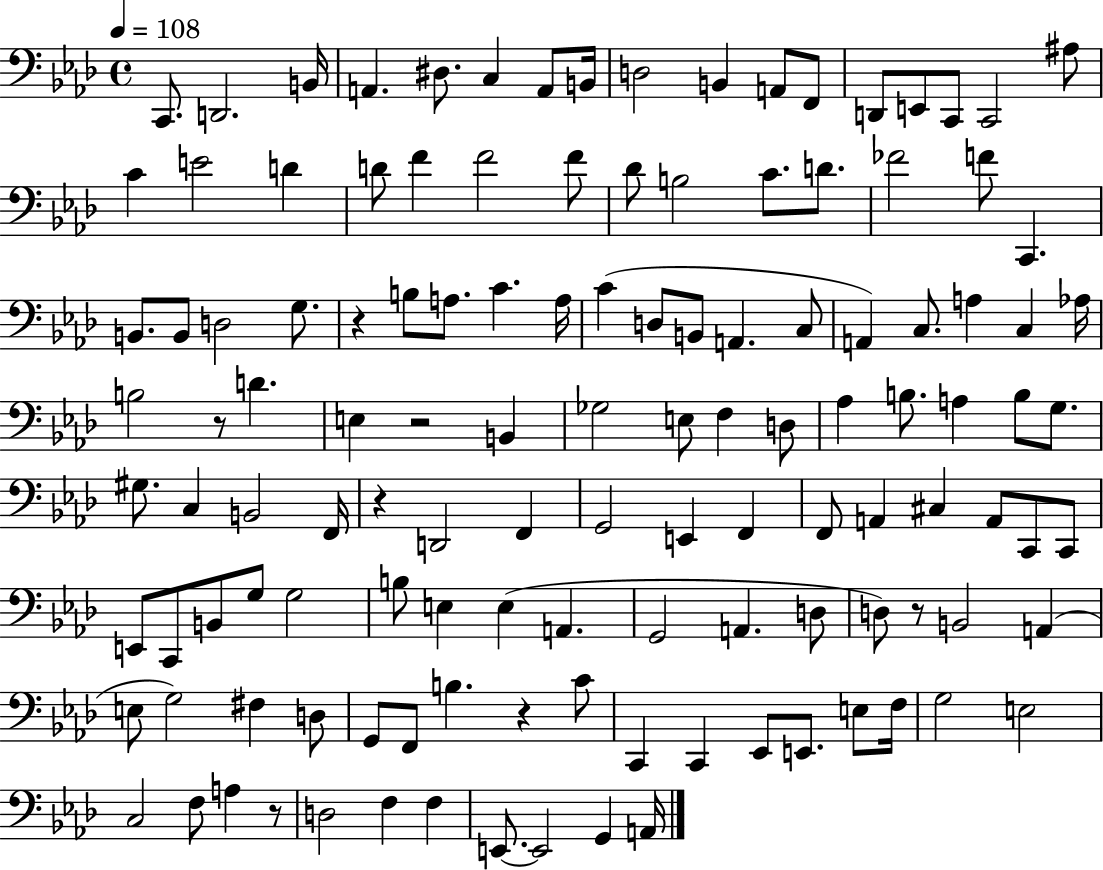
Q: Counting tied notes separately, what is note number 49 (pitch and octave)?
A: Ab3